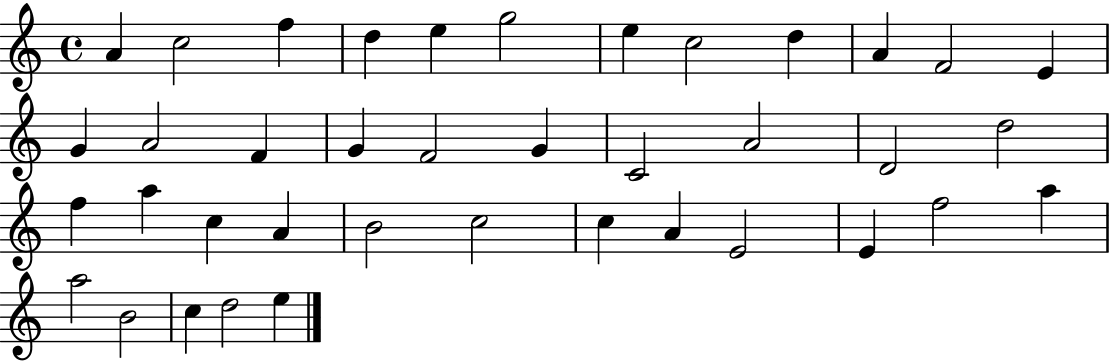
X:1
T:
M:C
L:1/8
K:C
A2 c4 f2 | d2 e2 g4 | e2 c4 d2 | A2 F4 E2 |
G2 A4 F2 | G2 F4 G2 | C4 A4 | D4 d4 |
f2 a2 c2 A2 | B4 c4 | c2 A2 E4 | E2 f4 a2 |
a4 B4 | c2 d4 e2 |]